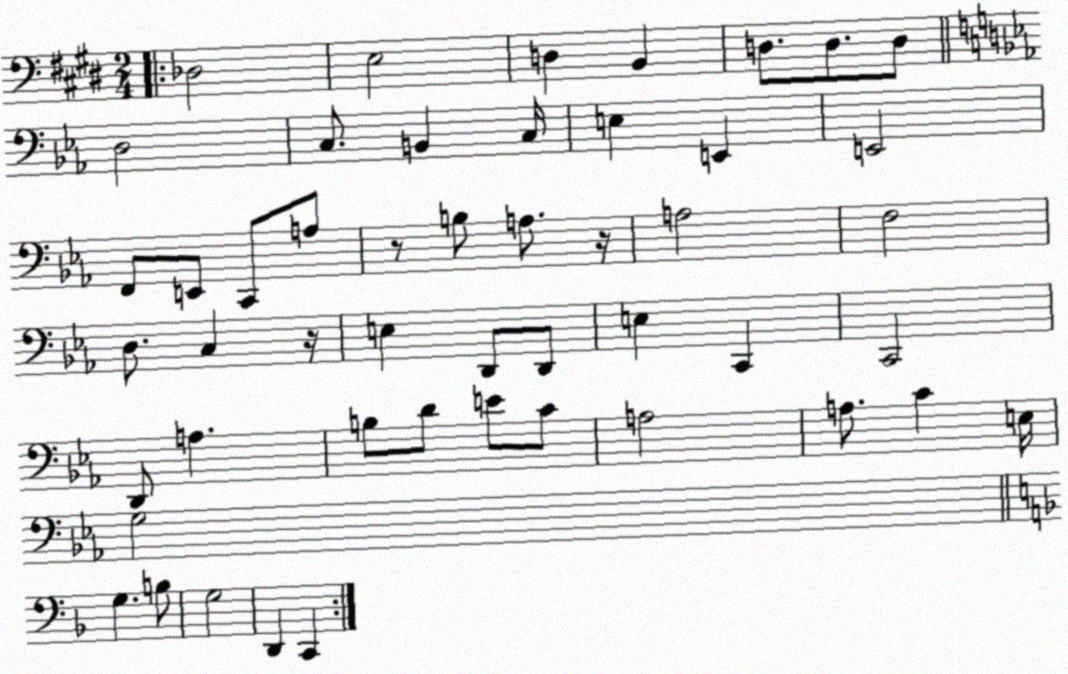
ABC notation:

X:1
T:
M:2/4
L:1/8
K:E clef=bass
|: _D,4 | E,4 | =D,2 B,,2 | =D,3/2 =D,3/2 =D, ||
K:Eb clef=bass
D,4 | C,3/2 =B,,2 C,/2 | =E,2 =E,,2 | =E,,4 |
F,, =E,, C,, =A, | z =B, =A,3/2 z/2 | =A,4 | F,4 |
D,3/2 C,2 z/2 | =E,2 D,, D,, | =E,2 C,,2 | C,,4 |
D,, =A,3 | =B, D =E C | =A,4 | =A,3/2 C2 =E,/2 |
G,4 ||
K:F clef=bass
G,3 =B, | G,4 | D,,2 C,,2 :|